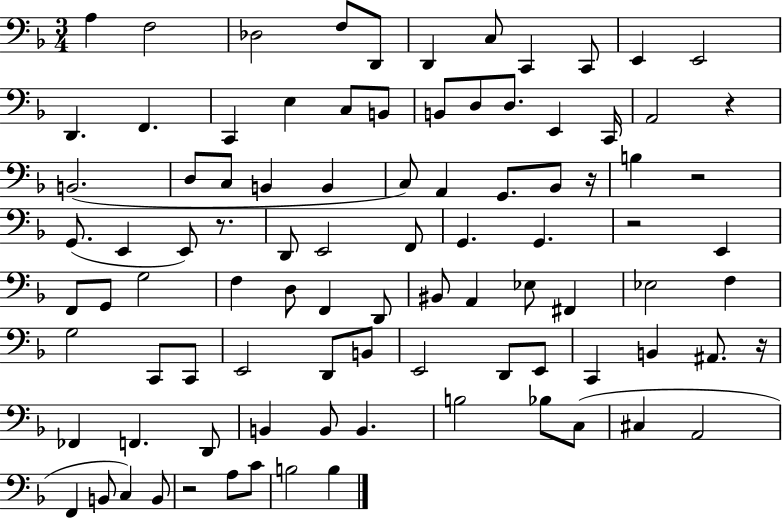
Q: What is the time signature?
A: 3/4